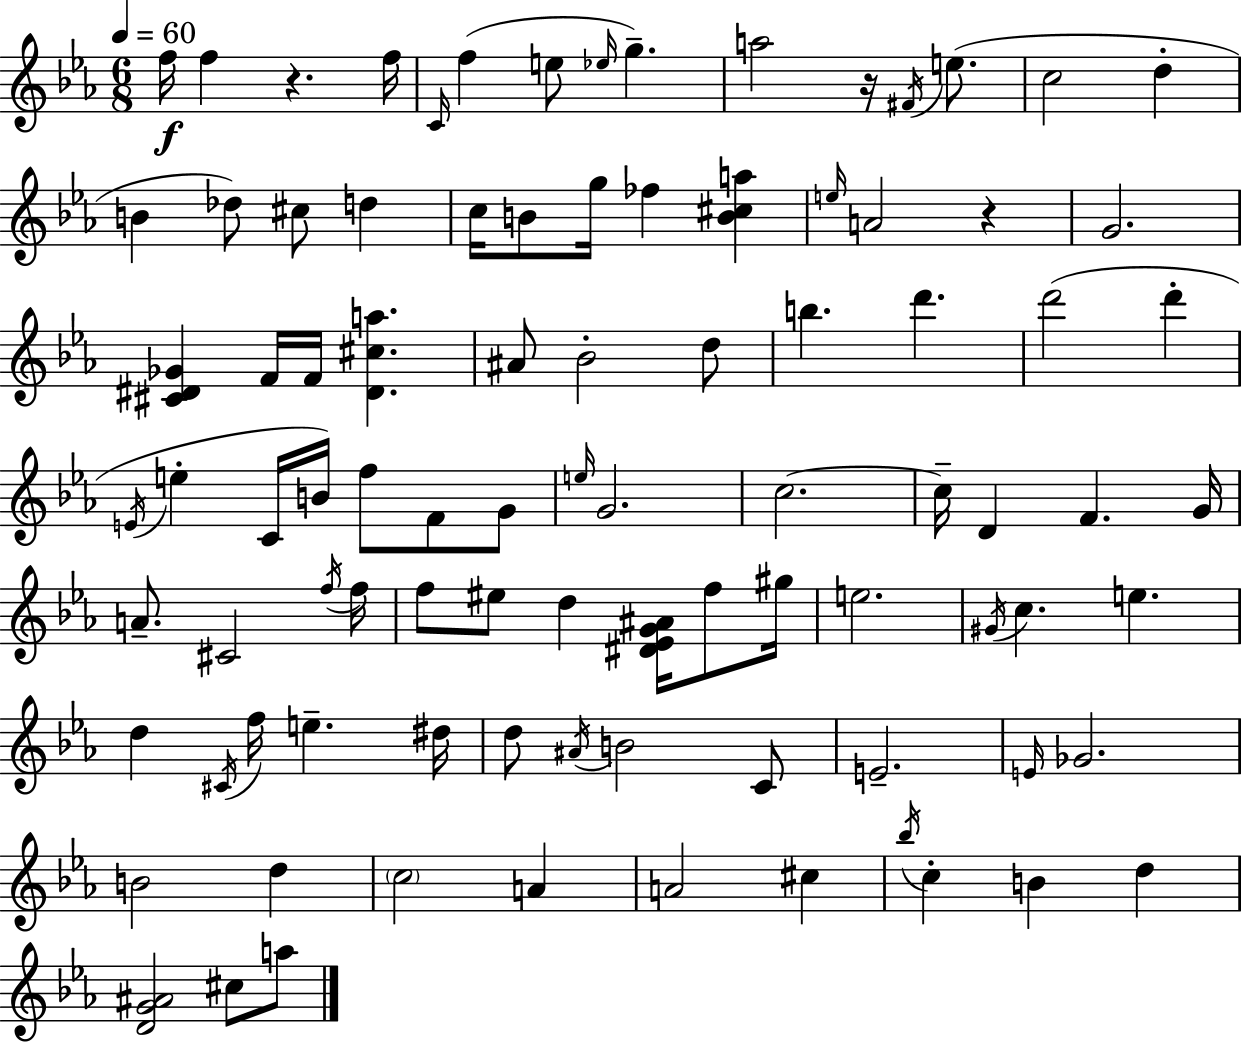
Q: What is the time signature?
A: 6/8